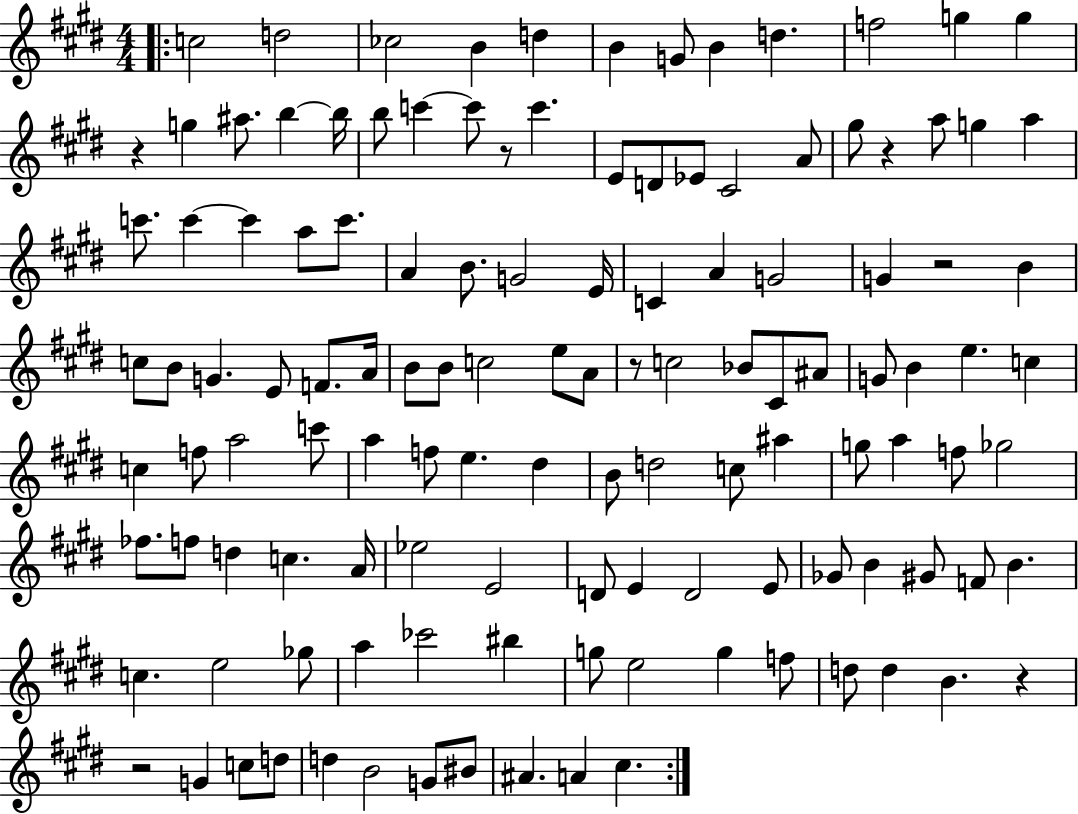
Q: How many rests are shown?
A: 7